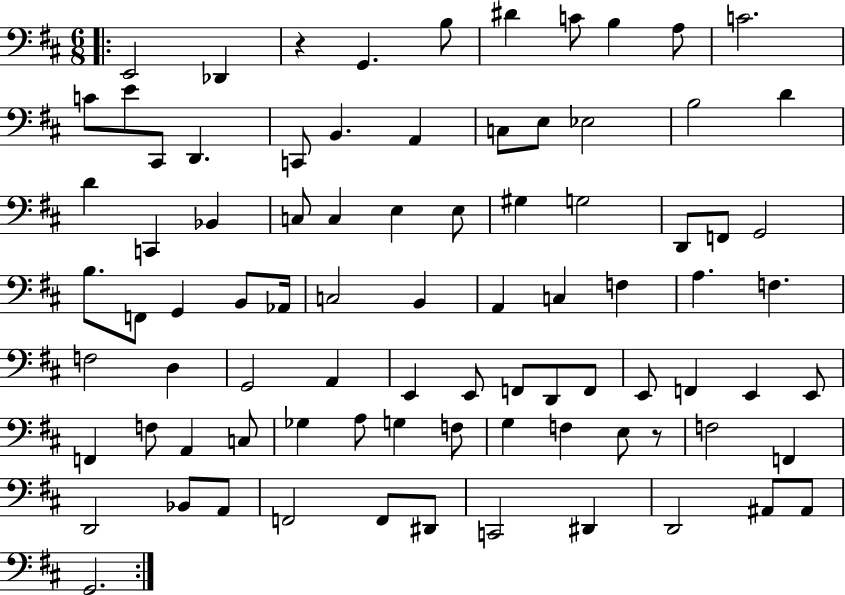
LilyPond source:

{
  \clef bass
  \numericTimeSignature
  \time 6/8
  \key d \major
  \repeat volta 2 { \bar ".|:" e,2 des,4 | r4 g,4. b8 | dis'4 c'8 b4 a8 | c'2. | \break c'8 e'8 cis,8 d,4. | c,8 b,4. a,4 | c8 e8 ees2 | b2 d'4 | \break d'4 c,4 bes,4 | c8 c4 e4 e8 | gis4 g2 | d,8 f,8 g,2 | \break b8. f,8 g,4 b,8 aes,16 | c2 b,4 | a,4 c4 f4 | a4. f4. | \break f2 d4 | g,2 a,4 | e,4 e,8 f,8 d,8 f,8 | e,8 f,4 e,4 e,8 | \break f,4 f8 a,4 c8 | ges4 a8 g4 f8 | g4 f4 e8 r8 | f2 f,4 | \break d,2 bes,8 a,8 | f,2 f,8 dis,8 | c,2 dis,4 | d,2 ais,8 ais,8 | \break g,2. | }
}